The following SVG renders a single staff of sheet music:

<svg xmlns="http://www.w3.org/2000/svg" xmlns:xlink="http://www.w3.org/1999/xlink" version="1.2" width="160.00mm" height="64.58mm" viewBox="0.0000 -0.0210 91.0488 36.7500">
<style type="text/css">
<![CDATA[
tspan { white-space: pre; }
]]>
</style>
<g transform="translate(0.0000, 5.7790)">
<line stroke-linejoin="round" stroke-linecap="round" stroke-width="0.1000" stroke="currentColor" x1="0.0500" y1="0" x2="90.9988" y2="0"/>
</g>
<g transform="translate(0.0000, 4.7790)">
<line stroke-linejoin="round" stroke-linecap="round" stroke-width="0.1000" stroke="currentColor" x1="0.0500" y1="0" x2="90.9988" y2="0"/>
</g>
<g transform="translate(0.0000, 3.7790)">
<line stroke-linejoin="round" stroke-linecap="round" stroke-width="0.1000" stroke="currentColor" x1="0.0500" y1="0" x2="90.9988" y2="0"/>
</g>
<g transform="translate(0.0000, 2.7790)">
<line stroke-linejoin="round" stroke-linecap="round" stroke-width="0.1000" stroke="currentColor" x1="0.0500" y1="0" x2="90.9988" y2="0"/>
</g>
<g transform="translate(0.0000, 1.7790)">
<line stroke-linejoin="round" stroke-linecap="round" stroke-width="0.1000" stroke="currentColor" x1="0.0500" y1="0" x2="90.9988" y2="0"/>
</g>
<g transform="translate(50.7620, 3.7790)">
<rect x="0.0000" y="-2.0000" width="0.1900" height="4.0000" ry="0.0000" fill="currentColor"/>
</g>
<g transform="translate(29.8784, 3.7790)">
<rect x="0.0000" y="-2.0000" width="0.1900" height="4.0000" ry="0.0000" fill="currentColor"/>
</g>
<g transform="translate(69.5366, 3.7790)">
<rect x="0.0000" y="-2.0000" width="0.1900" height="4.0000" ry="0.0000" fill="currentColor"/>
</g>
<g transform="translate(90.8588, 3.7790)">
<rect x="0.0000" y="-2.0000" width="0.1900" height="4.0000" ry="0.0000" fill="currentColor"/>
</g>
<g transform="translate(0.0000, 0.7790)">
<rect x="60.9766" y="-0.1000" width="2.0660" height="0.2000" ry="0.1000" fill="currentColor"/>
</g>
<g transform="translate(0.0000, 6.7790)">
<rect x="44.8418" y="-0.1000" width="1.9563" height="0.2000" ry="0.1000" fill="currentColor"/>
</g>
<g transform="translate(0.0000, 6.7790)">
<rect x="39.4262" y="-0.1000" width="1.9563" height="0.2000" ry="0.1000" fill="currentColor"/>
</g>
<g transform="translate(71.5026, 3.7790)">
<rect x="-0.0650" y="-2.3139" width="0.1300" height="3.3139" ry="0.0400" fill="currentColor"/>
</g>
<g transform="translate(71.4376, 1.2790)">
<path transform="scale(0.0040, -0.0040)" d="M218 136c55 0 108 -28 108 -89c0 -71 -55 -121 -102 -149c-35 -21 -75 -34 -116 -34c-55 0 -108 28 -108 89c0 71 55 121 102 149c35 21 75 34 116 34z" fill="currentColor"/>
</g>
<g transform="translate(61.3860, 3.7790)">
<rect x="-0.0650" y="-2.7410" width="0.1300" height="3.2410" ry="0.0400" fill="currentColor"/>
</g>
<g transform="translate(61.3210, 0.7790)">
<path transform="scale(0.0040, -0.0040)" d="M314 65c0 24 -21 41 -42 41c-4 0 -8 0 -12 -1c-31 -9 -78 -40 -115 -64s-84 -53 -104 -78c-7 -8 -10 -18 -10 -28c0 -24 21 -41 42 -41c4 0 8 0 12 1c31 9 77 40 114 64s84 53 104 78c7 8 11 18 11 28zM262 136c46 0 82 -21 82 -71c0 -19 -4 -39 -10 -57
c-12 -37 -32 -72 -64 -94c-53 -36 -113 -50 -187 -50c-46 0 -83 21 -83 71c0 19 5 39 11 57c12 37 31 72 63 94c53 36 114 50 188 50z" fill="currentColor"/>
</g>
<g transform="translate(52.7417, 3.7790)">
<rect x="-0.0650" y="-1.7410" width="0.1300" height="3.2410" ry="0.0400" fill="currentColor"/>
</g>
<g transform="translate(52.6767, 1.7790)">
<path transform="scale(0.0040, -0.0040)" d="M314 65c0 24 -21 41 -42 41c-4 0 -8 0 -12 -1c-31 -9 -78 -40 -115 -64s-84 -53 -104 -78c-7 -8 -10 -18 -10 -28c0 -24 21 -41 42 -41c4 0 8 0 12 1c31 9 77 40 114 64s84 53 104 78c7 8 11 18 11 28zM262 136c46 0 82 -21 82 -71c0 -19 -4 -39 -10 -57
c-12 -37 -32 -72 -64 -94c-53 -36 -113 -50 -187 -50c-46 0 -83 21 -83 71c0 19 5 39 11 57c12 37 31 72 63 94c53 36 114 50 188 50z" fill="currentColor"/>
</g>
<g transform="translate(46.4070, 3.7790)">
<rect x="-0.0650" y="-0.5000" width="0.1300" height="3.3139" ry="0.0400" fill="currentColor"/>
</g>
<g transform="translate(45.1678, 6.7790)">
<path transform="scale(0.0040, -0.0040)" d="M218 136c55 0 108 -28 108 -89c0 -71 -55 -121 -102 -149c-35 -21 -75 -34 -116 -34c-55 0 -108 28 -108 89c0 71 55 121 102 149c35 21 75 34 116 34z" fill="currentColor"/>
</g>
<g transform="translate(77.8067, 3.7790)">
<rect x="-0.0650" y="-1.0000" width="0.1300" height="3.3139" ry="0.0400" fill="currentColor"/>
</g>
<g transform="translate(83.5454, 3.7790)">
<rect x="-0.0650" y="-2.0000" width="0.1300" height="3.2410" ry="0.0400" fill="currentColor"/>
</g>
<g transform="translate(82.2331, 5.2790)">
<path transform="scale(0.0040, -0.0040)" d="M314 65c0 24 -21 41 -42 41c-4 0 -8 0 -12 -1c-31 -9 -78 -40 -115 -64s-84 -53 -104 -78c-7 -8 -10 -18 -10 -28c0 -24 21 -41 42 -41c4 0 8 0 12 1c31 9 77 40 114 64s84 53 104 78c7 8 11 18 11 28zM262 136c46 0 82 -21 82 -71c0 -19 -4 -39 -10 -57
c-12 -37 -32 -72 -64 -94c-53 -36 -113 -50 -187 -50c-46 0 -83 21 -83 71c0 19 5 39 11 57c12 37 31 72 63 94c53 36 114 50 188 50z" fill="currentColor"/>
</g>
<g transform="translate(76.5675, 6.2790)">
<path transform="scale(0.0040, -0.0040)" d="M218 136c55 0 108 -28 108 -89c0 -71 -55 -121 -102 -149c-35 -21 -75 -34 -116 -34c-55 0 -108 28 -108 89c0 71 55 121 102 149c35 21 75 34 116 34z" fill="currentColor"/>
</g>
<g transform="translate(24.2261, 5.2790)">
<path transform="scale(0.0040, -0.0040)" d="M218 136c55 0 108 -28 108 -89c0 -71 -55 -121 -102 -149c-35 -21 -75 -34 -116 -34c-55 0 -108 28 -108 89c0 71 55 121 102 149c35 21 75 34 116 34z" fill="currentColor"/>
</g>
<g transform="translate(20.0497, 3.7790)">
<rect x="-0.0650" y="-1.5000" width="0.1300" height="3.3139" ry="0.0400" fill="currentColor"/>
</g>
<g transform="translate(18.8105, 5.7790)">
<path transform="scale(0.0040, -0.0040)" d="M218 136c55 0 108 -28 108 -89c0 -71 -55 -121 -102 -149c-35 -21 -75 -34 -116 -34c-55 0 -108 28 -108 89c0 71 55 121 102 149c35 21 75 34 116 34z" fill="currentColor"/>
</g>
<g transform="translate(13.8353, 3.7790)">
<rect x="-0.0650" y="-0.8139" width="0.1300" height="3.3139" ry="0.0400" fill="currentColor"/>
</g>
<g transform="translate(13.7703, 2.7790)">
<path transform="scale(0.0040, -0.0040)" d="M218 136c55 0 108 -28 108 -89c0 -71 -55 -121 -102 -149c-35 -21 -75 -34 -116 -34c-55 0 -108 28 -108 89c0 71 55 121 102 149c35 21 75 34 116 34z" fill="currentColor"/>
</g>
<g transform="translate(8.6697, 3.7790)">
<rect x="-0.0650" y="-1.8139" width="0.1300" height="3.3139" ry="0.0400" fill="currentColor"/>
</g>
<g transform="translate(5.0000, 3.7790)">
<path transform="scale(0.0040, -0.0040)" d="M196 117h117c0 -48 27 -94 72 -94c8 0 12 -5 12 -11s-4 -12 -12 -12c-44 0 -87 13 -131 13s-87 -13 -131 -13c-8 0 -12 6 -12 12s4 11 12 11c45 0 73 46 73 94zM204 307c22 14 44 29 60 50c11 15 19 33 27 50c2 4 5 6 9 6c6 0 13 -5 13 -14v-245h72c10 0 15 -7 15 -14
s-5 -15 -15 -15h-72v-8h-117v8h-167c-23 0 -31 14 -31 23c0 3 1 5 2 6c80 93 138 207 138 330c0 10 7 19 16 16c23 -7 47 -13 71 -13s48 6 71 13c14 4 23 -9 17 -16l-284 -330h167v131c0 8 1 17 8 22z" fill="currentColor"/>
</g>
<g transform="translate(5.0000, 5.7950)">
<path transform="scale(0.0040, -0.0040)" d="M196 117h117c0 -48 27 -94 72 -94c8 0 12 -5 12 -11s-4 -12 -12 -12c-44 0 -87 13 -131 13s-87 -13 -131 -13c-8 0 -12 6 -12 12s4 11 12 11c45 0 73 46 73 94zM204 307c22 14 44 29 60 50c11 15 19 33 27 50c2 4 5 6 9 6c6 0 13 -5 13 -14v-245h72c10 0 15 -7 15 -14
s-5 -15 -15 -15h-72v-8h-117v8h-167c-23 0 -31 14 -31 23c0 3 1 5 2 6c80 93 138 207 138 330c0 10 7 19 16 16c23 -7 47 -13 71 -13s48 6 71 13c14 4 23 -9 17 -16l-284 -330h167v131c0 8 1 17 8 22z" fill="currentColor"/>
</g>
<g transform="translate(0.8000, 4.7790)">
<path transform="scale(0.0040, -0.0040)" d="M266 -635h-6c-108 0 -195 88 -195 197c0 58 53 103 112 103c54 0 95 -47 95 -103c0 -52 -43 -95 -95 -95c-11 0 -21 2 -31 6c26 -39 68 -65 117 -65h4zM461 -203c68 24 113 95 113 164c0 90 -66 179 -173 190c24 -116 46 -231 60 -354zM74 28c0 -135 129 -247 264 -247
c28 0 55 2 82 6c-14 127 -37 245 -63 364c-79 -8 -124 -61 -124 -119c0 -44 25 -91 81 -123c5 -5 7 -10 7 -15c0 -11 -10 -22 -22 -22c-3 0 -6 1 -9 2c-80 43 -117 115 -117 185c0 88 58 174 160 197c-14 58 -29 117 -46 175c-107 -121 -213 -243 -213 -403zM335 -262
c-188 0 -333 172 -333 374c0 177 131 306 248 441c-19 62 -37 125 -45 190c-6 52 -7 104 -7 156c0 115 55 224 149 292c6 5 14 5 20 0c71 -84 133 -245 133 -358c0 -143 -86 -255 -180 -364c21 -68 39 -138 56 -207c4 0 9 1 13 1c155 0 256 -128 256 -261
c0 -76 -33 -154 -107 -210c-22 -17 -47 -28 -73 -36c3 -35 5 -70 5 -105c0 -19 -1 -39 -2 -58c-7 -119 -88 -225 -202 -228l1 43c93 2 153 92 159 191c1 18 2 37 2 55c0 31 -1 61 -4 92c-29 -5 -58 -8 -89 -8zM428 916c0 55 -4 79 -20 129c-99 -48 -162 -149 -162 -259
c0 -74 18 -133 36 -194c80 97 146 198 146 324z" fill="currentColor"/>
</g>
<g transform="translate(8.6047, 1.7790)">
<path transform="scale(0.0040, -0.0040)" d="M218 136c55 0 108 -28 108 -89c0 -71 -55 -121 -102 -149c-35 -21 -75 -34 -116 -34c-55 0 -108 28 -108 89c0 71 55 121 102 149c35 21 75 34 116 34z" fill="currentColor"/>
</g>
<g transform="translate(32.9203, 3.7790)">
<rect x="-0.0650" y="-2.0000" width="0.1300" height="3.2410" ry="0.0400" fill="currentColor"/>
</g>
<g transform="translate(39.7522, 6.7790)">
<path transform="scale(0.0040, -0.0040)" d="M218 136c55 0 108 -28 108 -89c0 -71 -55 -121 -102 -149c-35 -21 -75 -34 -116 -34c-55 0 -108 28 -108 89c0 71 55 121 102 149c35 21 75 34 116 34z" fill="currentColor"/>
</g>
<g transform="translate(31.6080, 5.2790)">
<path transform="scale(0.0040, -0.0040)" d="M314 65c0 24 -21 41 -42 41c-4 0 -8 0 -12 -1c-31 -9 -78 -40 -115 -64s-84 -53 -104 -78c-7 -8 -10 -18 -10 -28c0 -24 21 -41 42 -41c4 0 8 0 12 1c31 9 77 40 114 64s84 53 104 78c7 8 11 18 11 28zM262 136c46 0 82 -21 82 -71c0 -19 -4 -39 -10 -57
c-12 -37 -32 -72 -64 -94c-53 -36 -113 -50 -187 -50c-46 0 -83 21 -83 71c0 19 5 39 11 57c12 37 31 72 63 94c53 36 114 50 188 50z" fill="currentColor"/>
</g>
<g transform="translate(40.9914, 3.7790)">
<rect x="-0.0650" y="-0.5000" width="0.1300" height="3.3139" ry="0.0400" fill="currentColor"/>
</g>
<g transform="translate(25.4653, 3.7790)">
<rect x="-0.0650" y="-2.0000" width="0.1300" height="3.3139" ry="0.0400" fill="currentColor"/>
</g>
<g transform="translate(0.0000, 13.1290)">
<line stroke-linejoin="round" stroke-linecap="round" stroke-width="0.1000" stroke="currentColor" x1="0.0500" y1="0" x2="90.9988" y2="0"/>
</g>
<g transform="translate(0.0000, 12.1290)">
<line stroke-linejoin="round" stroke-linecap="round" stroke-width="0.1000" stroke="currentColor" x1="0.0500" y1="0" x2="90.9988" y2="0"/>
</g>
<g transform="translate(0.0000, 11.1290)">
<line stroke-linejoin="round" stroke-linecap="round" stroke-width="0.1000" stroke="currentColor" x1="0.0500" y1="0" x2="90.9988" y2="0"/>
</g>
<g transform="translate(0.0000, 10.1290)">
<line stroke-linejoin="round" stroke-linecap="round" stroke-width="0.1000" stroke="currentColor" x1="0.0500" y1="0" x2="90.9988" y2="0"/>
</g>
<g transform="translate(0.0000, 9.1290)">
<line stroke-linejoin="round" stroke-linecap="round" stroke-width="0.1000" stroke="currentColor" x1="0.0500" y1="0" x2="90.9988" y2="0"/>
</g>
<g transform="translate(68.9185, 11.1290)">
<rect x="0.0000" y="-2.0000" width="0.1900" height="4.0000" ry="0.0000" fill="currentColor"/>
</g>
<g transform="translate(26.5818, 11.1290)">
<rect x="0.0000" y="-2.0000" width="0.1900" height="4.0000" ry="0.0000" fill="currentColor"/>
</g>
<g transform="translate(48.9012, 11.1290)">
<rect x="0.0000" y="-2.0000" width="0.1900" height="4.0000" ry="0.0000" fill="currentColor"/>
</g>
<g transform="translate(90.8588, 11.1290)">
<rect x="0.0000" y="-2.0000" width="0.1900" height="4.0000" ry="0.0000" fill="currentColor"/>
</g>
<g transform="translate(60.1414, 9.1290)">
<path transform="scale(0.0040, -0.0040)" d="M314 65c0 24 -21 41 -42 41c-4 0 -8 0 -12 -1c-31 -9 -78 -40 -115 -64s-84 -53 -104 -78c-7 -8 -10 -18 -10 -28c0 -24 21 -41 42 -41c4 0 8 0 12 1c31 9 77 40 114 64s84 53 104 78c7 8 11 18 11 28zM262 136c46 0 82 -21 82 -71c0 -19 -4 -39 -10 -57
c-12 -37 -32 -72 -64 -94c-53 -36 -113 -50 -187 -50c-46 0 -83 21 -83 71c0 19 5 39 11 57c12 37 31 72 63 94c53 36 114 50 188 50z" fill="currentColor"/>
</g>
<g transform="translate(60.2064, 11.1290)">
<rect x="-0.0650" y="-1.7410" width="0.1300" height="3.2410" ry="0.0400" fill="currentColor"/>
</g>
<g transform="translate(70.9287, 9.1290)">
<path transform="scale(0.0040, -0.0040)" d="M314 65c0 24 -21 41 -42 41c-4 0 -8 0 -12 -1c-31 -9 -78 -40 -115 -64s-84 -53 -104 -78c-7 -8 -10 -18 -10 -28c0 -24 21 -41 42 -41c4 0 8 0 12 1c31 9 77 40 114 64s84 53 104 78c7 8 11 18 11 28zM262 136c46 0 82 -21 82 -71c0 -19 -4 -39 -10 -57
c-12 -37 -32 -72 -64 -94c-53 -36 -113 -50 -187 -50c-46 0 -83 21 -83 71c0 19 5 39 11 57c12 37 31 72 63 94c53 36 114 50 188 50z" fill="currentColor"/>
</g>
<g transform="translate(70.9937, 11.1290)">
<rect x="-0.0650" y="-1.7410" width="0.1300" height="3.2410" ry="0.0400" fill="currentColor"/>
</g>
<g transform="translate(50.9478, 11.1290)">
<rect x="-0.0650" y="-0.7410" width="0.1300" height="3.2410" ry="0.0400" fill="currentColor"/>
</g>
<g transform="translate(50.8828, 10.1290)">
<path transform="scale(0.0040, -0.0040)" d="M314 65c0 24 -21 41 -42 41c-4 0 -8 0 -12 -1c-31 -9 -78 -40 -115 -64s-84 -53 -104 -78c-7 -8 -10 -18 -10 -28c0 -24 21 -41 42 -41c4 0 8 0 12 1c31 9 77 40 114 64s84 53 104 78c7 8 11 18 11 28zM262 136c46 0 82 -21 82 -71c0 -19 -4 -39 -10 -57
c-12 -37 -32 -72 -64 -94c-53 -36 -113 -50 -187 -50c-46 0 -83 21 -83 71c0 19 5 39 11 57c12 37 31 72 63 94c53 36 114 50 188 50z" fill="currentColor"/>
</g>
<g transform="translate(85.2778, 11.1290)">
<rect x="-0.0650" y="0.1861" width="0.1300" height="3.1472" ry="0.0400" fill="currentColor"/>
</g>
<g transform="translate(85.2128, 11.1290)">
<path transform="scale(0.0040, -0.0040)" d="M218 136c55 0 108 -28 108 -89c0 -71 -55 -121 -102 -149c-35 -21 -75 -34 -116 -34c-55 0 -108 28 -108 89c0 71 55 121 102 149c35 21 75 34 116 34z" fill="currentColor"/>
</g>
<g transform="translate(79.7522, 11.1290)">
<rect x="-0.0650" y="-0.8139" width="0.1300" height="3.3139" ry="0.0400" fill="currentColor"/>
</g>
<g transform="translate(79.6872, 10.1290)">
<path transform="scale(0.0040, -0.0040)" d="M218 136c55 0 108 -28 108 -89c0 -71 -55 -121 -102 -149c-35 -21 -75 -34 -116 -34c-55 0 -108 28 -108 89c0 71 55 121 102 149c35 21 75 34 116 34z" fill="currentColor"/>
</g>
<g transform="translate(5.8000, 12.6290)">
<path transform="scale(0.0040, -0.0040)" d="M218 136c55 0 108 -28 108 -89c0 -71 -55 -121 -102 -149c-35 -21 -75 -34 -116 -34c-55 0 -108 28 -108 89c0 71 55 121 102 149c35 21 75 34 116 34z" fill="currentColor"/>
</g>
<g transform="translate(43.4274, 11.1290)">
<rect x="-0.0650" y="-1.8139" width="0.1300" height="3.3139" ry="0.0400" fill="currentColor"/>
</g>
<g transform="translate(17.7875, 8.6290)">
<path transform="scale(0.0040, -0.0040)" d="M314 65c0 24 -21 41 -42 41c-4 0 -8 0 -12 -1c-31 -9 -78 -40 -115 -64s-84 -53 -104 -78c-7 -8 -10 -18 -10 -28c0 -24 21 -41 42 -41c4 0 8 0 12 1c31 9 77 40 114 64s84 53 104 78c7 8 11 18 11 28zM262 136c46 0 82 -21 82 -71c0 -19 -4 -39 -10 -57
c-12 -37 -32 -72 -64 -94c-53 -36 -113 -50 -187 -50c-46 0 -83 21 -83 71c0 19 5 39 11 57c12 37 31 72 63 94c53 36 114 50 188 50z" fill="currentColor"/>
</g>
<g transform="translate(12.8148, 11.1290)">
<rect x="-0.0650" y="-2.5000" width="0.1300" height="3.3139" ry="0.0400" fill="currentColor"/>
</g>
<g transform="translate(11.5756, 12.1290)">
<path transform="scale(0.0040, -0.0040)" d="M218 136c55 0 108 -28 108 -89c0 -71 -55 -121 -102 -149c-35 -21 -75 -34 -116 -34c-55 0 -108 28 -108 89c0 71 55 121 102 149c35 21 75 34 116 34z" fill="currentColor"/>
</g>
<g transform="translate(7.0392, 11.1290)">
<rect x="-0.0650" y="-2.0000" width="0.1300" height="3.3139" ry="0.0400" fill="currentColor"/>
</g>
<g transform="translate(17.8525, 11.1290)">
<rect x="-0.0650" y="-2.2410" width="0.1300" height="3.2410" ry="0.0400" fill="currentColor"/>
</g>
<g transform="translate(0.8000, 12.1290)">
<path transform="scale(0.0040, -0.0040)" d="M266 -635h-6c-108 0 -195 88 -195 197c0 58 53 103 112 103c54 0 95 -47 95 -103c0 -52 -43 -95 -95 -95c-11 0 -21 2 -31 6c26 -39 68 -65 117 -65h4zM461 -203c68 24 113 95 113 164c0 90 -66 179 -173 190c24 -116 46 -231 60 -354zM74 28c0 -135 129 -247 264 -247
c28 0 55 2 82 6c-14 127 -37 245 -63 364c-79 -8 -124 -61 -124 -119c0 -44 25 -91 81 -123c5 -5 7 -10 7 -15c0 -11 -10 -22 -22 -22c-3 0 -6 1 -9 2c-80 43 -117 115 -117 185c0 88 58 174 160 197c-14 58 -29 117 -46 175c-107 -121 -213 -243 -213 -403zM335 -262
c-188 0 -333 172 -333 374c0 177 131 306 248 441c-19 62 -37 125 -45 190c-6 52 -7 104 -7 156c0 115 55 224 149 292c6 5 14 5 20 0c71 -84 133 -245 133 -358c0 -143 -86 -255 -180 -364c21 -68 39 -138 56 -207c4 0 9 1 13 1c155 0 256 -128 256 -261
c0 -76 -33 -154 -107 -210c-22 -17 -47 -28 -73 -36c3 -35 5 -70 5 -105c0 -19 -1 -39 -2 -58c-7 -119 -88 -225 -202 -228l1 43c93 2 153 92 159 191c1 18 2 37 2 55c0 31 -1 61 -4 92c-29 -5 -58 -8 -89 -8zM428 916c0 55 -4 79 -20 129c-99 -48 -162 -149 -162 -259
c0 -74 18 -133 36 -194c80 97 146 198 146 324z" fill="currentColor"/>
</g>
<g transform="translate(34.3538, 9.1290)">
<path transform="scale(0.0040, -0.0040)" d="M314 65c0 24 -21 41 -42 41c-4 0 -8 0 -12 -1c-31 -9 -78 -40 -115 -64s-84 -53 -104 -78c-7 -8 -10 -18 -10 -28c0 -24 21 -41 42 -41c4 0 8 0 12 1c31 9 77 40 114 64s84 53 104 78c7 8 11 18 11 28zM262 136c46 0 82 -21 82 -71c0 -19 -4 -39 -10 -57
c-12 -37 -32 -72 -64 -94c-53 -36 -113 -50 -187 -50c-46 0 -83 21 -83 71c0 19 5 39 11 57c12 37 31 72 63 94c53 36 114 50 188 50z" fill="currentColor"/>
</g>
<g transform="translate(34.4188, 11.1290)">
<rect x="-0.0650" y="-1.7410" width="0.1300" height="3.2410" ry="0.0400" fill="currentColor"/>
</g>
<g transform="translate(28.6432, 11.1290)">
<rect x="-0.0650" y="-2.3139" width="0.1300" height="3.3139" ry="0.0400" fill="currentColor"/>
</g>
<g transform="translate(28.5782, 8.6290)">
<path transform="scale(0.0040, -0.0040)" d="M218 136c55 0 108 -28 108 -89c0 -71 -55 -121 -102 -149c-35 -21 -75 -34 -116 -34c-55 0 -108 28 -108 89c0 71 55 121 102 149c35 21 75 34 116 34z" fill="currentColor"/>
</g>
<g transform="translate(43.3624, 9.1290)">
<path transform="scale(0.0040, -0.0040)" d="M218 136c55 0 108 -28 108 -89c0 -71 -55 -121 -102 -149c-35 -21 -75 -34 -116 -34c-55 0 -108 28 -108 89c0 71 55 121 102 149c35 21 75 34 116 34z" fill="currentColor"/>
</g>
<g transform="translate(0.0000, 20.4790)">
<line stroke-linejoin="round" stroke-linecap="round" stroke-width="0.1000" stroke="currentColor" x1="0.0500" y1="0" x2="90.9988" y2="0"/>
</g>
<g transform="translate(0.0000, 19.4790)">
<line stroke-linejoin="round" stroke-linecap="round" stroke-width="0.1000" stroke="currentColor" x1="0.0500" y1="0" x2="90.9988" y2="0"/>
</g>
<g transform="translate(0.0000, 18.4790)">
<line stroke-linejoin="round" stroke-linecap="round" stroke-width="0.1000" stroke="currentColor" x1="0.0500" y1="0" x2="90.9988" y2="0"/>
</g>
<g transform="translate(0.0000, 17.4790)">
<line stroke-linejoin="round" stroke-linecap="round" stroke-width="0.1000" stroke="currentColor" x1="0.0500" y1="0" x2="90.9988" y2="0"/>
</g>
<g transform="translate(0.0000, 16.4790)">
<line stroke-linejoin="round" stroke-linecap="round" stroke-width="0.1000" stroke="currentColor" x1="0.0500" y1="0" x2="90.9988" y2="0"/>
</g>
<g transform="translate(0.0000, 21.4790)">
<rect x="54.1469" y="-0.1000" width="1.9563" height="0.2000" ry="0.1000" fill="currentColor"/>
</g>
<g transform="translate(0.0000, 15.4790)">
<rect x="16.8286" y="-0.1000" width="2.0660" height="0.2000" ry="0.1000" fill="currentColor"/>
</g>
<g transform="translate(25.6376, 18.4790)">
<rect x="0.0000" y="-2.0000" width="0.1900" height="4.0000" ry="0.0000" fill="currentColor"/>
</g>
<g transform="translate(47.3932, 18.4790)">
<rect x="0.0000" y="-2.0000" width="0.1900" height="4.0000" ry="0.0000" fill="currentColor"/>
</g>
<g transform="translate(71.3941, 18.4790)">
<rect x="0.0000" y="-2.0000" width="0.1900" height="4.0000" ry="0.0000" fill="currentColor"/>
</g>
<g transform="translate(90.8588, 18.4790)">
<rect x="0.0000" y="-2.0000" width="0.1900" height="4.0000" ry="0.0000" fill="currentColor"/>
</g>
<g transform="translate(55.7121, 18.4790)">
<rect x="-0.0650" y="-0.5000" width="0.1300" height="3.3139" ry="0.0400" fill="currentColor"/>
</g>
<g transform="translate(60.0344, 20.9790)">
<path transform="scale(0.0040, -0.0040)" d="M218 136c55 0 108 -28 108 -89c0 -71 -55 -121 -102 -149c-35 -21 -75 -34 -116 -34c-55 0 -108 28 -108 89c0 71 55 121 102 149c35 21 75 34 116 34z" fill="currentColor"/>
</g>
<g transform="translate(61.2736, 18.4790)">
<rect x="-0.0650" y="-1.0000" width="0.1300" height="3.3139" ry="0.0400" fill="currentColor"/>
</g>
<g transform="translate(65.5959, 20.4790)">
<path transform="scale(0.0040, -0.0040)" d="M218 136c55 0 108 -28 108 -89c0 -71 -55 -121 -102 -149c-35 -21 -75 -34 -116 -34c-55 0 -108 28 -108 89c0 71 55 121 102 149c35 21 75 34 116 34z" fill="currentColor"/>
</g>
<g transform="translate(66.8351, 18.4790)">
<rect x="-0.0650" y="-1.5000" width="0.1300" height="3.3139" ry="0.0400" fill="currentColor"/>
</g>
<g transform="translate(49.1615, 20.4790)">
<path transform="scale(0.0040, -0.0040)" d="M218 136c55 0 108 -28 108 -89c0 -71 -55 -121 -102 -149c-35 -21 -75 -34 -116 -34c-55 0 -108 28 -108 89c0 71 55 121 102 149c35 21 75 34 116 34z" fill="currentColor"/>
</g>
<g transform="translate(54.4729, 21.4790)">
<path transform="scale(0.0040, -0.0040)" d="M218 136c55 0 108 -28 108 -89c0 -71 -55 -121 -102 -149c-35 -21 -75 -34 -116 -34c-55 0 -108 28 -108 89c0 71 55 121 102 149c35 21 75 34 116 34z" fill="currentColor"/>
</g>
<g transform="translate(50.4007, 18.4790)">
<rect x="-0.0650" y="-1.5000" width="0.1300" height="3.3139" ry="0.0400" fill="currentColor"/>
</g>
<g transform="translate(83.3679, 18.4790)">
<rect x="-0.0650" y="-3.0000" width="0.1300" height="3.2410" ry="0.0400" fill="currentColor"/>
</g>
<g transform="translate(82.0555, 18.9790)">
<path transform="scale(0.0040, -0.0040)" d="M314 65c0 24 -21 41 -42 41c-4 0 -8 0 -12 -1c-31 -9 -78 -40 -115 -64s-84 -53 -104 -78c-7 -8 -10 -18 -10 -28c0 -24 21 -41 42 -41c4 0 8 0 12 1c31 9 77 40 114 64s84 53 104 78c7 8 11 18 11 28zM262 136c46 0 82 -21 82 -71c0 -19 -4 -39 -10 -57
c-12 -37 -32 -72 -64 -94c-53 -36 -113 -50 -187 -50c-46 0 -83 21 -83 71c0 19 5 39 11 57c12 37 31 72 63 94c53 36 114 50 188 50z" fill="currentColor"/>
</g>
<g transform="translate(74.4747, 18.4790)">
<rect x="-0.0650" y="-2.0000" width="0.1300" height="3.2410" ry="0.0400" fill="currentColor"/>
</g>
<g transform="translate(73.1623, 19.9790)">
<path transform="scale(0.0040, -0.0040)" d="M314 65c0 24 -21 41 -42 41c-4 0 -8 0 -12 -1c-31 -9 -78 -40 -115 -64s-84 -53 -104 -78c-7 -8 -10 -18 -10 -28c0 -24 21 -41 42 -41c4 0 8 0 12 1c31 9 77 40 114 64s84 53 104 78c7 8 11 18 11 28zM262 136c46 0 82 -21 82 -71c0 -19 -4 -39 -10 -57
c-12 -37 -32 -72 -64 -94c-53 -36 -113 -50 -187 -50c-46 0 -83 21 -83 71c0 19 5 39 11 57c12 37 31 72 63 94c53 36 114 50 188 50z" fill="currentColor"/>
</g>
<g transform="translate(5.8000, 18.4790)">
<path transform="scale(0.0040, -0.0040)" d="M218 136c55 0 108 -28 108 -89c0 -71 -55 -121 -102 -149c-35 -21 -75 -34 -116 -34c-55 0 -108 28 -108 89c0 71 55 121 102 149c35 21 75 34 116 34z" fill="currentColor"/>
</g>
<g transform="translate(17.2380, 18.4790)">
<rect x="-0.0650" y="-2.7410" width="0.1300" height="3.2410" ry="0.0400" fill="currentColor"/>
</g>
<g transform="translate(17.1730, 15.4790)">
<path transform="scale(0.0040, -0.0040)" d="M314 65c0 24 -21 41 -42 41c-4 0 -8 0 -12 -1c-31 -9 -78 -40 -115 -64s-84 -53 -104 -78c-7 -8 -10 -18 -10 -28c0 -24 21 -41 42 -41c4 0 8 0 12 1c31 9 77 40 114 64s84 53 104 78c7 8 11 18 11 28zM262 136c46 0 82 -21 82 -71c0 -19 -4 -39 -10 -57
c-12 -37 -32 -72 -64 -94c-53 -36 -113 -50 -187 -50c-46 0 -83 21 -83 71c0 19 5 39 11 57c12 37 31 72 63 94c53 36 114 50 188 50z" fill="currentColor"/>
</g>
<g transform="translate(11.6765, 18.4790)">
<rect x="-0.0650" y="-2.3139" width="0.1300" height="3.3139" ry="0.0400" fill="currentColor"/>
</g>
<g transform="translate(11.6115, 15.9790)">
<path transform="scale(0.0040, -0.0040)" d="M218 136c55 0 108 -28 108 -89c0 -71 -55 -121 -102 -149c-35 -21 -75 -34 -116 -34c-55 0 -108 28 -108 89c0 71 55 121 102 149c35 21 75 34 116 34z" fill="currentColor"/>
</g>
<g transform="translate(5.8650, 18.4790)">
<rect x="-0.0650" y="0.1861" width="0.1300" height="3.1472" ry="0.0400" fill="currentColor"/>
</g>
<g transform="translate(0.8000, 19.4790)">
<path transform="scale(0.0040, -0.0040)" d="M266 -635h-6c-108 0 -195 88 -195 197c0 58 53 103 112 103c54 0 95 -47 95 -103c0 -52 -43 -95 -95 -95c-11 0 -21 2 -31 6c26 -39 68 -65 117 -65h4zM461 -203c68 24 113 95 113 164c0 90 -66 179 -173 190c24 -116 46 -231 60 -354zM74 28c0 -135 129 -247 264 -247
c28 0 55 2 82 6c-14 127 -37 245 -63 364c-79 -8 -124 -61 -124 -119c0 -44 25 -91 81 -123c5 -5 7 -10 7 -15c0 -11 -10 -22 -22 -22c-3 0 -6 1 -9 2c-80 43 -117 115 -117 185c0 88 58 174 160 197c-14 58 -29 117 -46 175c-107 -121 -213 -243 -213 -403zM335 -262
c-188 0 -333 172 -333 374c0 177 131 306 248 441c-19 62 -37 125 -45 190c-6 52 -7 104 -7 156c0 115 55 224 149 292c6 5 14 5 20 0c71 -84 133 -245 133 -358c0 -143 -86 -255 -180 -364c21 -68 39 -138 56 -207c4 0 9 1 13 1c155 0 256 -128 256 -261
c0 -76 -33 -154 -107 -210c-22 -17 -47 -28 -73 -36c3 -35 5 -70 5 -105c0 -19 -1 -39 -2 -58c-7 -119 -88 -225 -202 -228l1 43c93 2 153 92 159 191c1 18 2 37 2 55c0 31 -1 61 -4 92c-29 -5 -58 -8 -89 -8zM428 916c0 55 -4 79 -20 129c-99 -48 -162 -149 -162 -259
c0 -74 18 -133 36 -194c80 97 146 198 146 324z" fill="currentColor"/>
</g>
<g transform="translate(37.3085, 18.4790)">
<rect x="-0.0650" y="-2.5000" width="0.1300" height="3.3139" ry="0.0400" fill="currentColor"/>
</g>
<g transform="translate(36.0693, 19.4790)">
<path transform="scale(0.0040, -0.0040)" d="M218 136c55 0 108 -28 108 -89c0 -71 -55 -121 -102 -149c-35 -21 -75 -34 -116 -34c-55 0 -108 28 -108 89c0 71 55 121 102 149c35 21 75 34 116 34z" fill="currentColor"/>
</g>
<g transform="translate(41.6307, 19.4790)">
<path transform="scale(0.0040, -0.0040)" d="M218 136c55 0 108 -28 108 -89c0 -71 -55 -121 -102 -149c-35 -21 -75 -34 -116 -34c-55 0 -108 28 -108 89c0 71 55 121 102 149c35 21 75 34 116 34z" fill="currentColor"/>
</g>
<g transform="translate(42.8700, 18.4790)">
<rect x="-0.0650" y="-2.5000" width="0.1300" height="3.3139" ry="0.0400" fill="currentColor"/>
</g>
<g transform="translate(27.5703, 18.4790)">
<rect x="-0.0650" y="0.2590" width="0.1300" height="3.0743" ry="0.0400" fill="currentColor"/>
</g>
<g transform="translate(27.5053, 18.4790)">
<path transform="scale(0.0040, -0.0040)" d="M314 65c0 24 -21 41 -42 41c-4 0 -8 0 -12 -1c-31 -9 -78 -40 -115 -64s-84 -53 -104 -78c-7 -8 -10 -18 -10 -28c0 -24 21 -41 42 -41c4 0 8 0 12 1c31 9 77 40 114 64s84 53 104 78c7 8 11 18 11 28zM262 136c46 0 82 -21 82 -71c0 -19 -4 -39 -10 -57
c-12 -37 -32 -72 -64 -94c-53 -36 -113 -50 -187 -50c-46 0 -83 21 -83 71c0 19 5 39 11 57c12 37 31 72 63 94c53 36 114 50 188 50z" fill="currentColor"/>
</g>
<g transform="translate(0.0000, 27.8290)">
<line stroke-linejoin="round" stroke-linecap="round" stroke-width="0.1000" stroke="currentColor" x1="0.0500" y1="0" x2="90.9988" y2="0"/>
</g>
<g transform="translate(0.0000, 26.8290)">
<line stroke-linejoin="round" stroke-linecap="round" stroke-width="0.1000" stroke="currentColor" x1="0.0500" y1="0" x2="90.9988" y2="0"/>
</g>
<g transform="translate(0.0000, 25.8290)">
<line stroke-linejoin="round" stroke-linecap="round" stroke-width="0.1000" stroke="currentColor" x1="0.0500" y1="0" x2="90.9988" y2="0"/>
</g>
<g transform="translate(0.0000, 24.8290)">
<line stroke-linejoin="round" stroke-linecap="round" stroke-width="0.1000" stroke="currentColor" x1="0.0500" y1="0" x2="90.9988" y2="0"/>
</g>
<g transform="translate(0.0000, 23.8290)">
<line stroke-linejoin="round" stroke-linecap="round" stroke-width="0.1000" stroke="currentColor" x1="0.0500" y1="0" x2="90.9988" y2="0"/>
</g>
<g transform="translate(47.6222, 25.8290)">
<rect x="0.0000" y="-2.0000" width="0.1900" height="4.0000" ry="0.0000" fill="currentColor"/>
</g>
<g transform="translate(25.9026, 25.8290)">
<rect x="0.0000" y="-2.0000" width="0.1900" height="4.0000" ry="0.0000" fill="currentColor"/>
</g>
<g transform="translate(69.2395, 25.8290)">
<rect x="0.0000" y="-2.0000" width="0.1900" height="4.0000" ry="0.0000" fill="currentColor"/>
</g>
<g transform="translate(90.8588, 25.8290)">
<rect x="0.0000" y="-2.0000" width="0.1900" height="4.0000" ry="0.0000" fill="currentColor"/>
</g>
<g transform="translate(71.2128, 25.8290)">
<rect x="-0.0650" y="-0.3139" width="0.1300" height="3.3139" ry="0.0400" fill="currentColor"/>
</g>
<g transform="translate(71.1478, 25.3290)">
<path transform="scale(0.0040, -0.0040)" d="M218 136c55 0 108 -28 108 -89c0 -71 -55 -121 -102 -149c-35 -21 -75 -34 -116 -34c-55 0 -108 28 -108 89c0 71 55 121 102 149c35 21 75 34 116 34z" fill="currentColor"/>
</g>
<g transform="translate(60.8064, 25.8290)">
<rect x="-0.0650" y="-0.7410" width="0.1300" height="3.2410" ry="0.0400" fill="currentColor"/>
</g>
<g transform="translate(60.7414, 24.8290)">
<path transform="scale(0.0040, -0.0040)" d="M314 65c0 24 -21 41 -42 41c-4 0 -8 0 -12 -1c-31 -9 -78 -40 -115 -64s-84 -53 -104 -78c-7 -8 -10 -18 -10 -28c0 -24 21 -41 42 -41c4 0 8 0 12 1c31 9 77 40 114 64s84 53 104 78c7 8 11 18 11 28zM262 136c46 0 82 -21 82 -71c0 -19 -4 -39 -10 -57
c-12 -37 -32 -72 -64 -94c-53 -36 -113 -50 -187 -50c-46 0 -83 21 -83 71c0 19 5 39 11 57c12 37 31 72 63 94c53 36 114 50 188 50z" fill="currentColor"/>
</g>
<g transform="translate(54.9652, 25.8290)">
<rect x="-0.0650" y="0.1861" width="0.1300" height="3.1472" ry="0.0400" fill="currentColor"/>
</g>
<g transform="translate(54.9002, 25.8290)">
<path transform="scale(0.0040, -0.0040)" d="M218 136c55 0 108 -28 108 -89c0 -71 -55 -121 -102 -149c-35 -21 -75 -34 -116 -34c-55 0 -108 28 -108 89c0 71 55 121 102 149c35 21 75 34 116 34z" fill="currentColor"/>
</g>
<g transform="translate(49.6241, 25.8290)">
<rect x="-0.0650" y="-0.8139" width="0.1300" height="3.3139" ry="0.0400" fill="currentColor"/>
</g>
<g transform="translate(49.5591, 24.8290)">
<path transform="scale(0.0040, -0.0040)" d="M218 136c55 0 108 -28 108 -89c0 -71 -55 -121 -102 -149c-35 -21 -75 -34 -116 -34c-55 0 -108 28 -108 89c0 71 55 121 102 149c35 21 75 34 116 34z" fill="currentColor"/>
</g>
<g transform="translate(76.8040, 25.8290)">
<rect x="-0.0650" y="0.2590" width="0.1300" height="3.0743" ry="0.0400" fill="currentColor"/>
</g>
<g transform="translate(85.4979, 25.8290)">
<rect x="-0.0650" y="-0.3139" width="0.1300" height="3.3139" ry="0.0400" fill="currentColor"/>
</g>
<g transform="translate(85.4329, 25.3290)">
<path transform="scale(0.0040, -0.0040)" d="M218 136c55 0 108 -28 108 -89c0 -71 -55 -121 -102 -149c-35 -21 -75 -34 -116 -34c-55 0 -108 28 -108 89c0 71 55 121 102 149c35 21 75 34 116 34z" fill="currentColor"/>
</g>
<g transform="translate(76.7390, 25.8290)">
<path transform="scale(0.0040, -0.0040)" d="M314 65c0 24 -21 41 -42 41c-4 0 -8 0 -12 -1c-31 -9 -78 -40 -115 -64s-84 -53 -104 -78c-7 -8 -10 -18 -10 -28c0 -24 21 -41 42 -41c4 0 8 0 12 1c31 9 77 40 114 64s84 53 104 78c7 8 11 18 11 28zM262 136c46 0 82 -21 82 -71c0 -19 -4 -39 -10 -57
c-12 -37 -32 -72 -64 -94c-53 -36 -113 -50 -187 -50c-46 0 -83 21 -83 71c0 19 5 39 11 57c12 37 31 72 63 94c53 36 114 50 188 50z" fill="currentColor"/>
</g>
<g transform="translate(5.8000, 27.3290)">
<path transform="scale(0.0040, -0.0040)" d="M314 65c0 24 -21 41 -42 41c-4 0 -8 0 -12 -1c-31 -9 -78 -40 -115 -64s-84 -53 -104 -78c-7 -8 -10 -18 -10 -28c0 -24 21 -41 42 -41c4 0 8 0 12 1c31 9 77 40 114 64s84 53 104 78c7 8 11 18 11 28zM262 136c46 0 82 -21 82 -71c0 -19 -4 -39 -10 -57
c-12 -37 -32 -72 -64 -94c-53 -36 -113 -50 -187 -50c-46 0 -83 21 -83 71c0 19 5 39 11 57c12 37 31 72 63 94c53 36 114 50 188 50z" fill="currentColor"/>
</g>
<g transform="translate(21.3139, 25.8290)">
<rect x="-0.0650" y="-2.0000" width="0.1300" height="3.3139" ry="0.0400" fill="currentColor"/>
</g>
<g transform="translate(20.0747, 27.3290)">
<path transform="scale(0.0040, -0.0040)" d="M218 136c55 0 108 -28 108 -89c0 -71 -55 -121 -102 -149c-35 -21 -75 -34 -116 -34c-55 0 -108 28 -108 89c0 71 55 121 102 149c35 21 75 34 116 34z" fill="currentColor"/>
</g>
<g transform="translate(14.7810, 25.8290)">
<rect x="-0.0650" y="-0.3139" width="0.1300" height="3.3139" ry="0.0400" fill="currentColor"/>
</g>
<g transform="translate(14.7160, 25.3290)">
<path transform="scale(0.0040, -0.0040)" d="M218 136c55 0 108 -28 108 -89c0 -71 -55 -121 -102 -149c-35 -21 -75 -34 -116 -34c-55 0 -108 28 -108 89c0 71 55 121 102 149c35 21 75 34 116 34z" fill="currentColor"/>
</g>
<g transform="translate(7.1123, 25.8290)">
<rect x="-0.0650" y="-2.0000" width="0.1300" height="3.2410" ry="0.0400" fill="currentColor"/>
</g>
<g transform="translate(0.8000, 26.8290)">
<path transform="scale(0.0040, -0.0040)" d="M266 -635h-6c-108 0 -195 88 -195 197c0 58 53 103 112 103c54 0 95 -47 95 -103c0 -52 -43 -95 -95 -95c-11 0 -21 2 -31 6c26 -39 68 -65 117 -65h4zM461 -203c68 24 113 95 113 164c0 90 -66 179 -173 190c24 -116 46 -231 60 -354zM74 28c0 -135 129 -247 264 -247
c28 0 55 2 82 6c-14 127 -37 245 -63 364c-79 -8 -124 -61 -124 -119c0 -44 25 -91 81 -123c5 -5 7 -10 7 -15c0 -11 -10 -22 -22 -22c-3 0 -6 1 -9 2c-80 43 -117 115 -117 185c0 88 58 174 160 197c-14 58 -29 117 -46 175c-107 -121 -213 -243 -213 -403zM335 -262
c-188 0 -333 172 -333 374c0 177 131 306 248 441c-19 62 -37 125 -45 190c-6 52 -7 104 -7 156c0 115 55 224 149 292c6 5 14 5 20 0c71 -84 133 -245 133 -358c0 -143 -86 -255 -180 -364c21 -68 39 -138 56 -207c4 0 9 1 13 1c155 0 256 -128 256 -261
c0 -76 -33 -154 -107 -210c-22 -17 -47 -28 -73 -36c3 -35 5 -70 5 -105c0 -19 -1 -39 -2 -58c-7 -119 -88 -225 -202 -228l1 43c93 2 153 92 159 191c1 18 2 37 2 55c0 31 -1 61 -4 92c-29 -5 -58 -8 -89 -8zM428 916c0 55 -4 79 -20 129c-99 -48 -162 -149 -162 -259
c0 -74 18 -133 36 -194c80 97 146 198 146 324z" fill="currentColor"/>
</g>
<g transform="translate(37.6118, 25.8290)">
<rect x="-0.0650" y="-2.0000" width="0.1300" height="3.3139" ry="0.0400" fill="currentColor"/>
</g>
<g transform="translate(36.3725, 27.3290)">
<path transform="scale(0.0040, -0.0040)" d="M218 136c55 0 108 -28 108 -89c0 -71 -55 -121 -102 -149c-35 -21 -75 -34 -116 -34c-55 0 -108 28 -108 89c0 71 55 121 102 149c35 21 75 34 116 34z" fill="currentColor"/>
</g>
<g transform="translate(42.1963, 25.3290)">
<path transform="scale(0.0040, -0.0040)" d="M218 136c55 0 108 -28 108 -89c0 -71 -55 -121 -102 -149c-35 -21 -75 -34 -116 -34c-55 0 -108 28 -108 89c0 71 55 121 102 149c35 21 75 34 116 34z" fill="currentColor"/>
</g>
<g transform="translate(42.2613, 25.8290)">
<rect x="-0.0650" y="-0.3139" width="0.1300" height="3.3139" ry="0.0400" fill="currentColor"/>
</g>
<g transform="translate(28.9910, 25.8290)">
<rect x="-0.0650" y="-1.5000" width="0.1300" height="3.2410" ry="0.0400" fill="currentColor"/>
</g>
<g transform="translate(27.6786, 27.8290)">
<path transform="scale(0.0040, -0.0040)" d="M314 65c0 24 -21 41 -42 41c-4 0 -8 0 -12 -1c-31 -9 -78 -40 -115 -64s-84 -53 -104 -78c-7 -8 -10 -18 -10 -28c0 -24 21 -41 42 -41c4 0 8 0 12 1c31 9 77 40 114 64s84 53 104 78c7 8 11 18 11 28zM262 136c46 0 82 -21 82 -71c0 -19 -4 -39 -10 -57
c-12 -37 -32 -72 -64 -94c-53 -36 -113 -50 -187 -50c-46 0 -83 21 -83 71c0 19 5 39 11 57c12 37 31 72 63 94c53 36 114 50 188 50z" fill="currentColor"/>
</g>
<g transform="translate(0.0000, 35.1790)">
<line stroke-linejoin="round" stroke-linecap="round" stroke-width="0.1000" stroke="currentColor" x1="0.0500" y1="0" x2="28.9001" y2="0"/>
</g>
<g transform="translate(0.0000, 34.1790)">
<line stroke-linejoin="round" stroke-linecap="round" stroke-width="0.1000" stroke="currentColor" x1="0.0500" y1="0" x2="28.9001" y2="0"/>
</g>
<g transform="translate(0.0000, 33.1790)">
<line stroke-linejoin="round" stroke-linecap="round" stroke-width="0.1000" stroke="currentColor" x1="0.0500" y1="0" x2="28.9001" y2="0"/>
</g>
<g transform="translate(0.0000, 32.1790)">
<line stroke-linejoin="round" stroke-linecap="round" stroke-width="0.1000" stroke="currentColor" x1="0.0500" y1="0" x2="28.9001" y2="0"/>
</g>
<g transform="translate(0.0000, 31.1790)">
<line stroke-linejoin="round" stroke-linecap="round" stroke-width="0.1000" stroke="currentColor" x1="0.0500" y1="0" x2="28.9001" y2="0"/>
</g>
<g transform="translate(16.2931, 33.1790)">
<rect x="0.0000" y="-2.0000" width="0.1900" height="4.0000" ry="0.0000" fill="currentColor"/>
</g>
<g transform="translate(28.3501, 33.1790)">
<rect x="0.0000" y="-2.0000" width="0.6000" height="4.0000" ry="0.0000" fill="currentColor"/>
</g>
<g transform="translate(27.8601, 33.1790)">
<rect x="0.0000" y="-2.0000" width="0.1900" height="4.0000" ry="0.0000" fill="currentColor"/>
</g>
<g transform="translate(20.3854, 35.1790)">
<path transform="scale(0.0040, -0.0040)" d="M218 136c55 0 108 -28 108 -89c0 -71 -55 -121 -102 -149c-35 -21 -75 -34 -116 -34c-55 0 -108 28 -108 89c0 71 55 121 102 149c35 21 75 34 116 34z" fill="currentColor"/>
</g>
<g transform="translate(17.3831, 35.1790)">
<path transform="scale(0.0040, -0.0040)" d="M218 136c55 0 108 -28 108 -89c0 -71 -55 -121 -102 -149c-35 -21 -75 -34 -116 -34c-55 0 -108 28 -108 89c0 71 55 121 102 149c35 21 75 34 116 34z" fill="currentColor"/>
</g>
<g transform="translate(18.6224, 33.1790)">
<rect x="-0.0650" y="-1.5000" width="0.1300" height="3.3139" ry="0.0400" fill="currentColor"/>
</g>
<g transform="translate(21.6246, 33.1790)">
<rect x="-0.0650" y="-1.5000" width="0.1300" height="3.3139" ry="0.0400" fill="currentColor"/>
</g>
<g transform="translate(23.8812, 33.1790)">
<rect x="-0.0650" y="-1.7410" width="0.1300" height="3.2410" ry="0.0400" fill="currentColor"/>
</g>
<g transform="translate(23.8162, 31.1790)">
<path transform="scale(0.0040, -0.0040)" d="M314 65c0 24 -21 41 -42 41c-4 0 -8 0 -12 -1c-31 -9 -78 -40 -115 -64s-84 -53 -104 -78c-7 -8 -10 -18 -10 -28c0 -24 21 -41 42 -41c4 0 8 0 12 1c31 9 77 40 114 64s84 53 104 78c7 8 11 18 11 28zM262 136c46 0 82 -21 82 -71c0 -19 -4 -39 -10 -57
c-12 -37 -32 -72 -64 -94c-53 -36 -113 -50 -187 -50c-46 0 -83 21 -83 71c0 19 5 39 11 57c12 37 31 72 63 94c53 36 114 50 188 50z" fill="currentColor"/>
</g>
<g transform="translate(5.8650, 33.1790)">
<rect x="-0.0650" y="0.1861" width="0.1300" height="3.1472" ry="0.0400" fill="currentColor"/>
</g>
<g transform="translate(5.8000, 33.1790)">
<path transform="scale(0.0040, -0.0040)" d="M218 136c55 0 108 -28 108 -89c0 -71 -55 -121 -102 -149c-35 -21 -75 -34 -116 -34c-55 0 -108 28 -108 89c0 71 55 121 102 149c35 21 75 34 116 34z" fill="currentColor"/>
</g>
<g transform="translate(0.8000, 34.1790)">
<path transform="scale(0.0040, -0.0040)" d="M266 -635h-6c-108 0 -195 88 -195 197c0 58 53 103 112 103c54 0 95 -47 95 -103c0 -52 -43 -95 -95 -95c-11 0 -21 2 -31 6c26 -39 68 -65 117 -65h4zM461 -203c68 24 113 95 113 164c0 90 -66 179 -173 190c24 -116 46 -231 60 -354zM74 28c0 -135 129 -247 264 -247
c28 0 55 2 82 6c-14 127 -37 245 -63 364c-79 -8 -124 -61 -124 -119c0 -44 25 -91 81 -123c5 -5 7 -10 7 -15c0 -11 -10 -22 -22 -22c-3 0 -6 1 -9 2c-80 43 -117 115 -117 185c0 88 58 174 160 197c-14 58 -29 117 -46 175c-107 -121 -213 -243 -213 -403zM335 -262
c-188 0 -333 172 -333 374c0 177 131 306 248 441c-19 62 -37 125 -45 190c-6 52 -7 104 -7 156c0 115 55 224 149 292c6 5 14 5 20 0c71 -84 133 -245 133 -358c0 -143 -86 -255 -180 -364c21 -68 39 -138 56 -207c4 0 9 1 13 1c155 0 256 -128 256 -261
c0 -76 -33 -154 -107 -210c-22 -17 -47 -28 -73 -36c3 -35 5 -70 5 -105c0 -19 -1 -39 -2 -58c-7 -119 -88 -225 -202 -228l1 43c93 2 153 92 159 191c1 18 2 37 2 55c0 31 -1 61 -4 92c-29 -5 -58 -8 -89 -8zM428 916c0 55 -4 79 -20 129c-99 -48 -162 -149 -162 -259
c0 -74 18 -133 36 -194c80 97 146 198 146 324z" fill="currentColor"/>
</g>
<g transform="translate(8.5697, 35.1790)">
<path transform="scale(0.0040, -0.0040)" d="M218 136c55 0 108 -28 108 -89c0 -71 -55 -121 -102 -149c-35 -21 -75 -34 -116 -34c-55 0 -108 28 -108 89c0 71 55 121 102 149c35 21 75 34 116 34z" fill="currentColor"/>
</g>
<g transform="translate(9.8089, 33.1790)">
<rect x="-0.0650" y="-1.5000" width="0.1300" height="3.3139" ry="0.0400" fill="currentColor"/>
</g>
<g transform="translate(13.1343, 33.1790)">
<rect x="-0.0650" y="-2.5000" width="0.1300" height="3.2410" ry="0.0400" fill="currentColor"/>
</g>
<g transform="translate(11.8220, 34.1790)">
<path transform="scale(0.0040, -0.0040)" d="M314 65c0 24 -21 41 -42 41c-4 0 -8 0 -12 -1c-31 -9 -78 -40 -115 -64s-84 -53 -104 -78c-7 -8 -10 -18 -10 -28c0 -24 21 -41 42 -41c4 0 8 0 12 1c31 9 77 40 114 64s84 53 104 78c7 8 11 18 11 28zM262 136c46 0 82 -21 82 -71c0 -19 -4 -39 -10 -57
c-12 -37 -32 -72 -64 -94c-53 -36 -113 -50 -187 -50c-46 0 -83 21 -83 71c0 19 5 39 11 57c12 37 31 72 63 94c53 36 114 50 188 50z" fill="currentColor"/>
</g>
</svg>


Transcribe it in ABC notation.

X:1
T:
M:4/4
L:1/8
K:C
f2 d2 E2 F2 | F4 C2 C2 | f4 a4 | g2 D2 F4 |
F2 G2 g4 | g2 f4 f2 | d4 f4 | f4 d2 B2 |
B2 g2 a4 | B4 G2 G2 | E2 C2 D2 E2 | F4 A4 |
F4 c2 F2 | E4 F2 c2 | d2 B2 d4 | c2 B4 c2 |
B2 E2 G4 | E2 E2 f4 |]